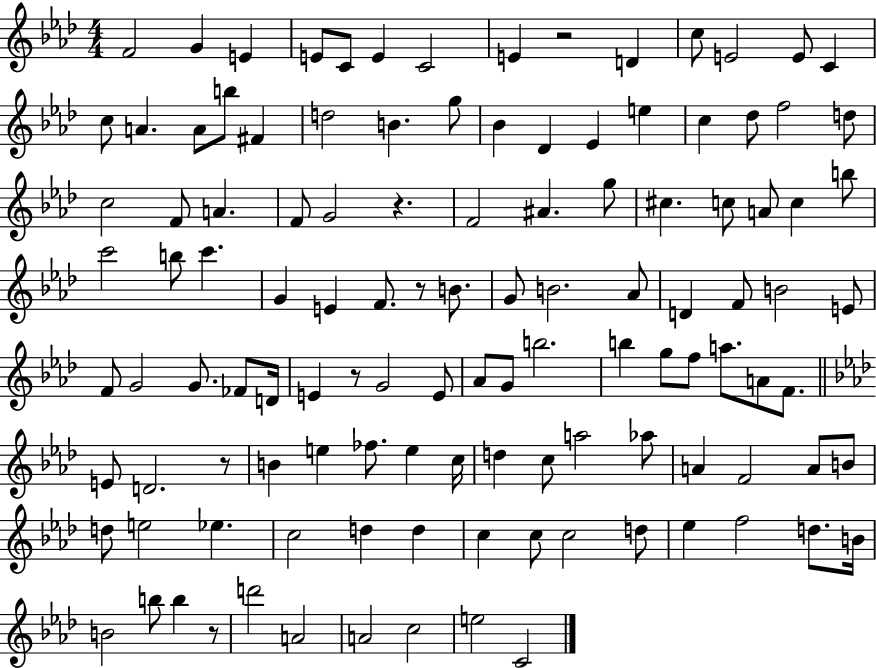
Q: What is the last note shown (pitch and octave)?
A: C4